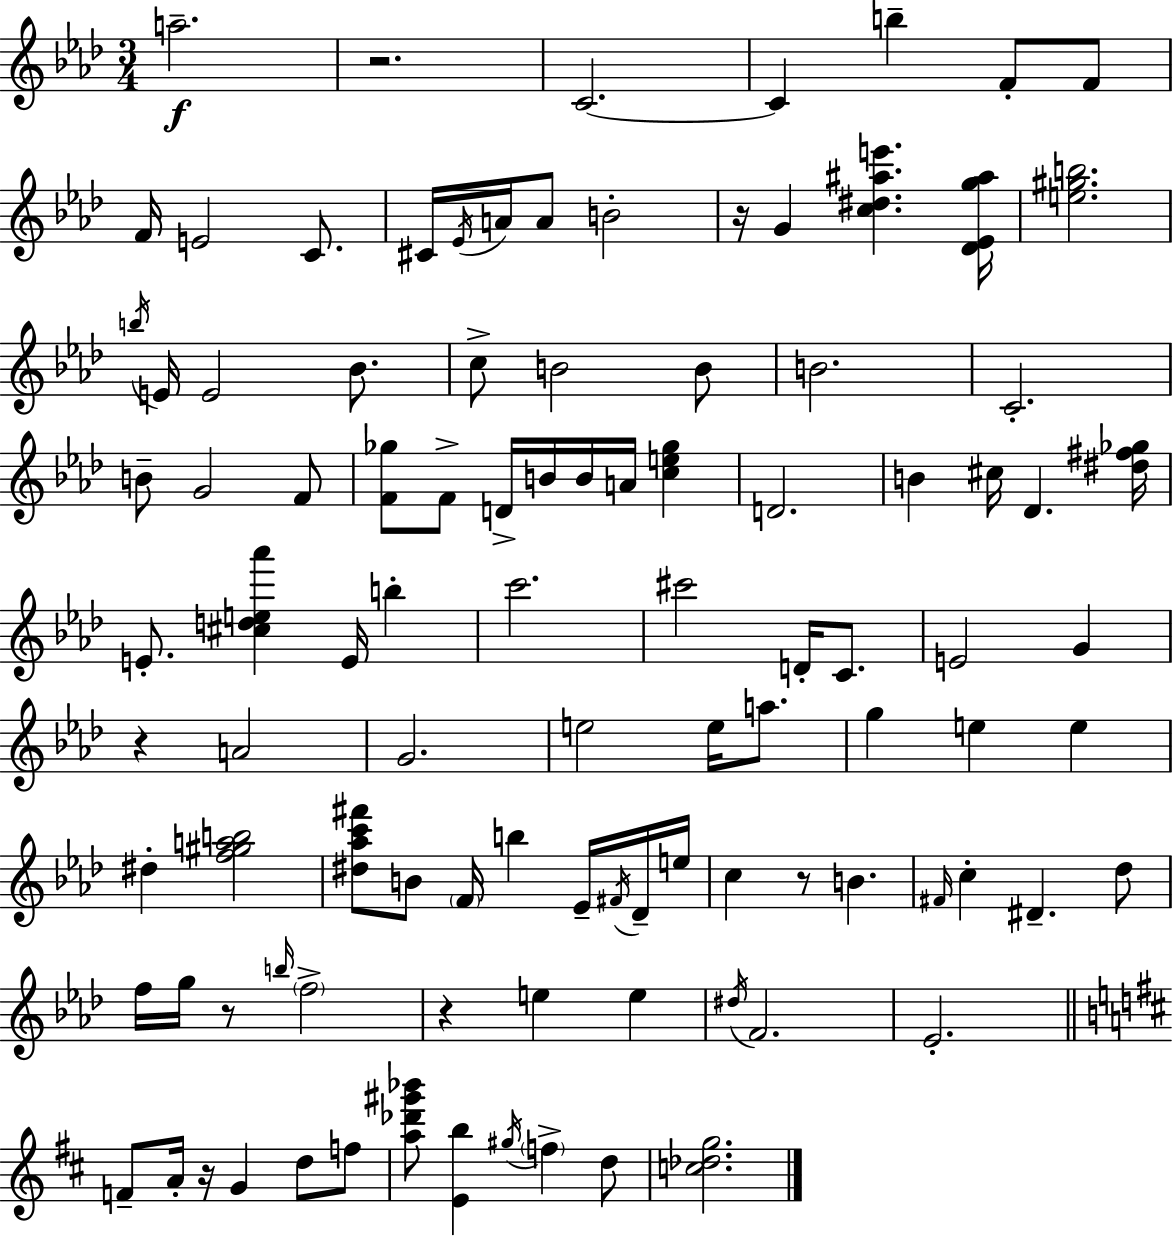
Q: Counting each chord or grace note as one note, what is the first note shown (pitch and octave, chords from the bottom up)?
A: A5